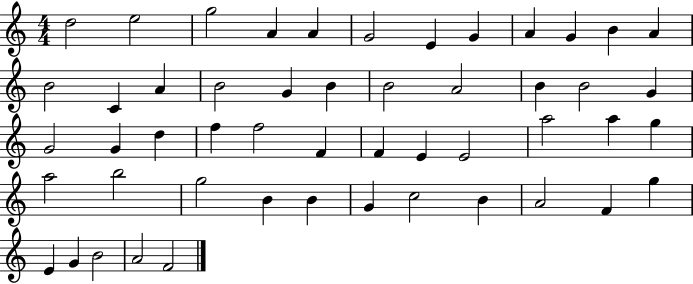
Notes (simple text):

D5/h E5/h G5/h A4/q A4/q G4/h E4/q G4/q A4/q G4/q B4/q A4/q B4/h C4/q A4/q B4/h G4/q B4/q B4/h A4/h B4/q B4/h G4/q G4/h G4/q D5/q F5/q F5/h F4/q F4/q E4/q E4/h A5/h A5/q G5/q A5/h B5/h G5/h B4/q B4/q G4/q C5/h B4/q A4/h F4/q G5/q E4/q G4/q B4/h A4/h F4/h